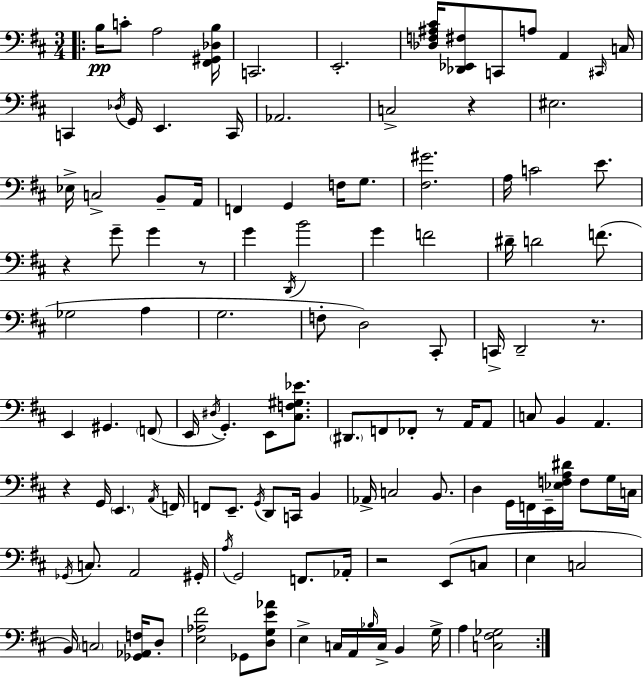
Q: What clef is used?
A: bass